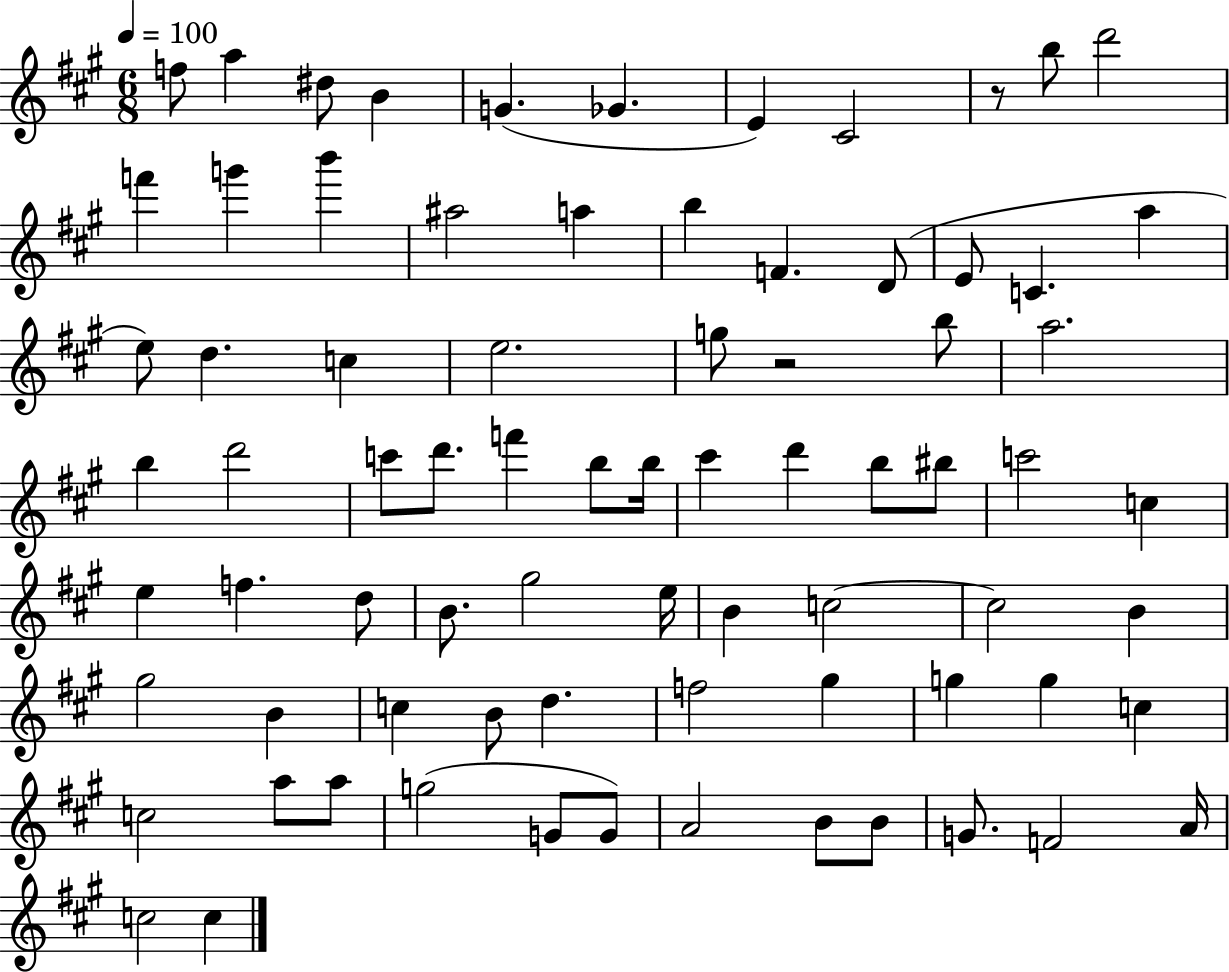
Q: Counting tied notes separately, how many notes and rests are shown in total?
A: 77